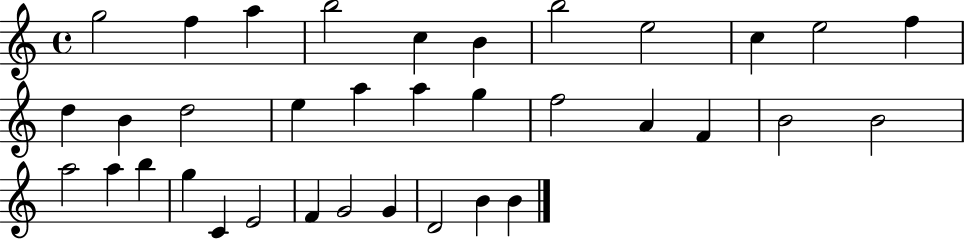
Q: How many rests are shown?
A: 0